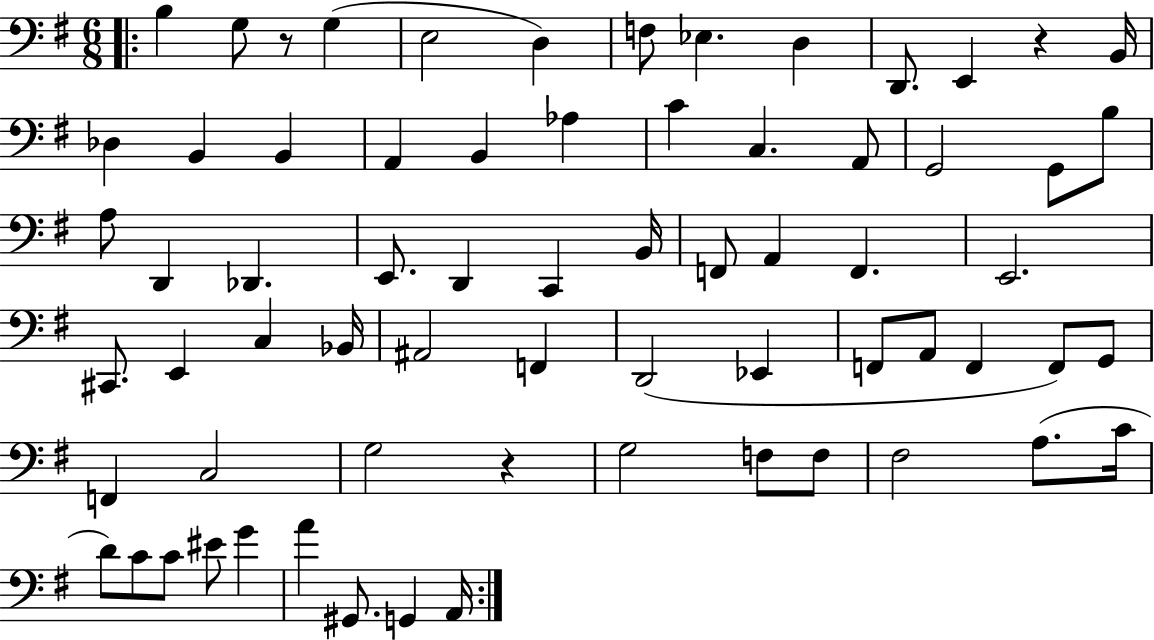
X:1
T:
M:6/8
L:1/8
K:G clef=bass
|: B,2 G, z (G,2 | E,4 D,2) | =F, _E,3 D,2 | D,,3/2 E,,2 z2 B,,/2 |
_D,2 B,,2 B,,2 | A,,2 B,,2 _A,2 | C2 C,3 A,, | G,,4 G,, B, |
A, D,,2 _D,,3 | E,,3/2 D,,2 C,,2 B,,/2 | =F,, A,,2 =F,,3 | E,,6 |
^C,,3/2 E,,2 =C,2 _B,,/2 | ^A,,4 =F,,2 | (D,,4 _E,,2 | =F,, A,, =F,,2 =F,,) G,, |
=F,,2 C,4 | G,4 z2 | G,4 =F, =F, | F,4 (A,3/2 C/2 |
D) C C ^E G2 | A2 ^G,,3/2 =G,,2 A,,/2 :|